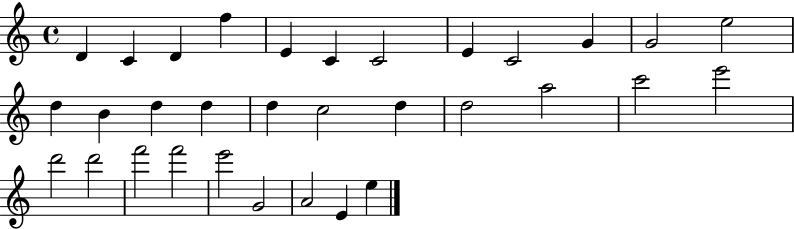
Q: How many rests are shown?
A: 0